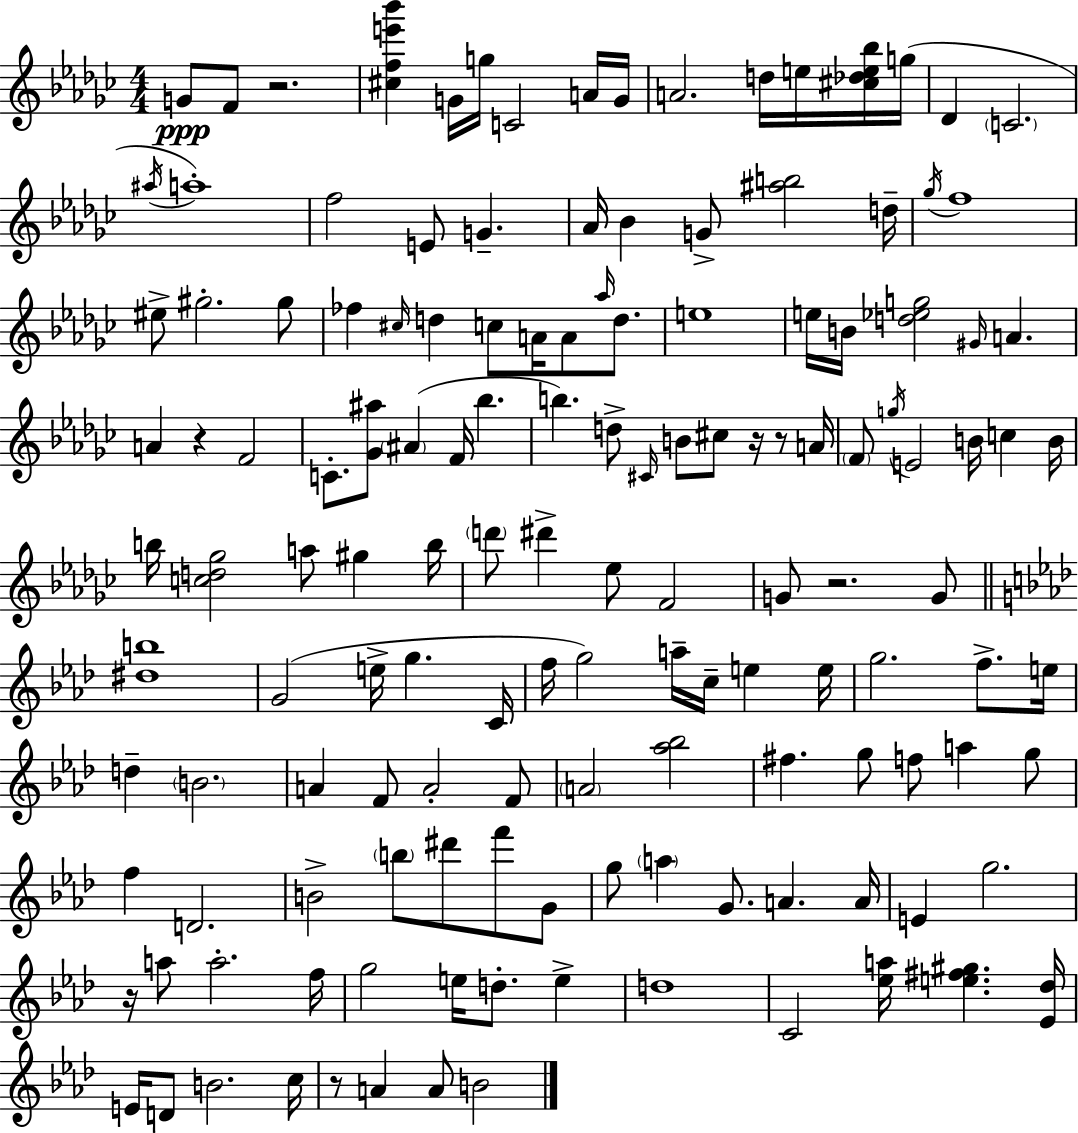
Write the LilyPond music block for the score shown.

{
  \clef treble
  \numericTimeSignature
  \time 4/4
  \key ees \minor
  g'8\ppp f'8 r2. | <cis'' f'' e''' bes'''>4 g'16 g''16 c'2 a'16 g'16 | a'2. d''16 e''16 <cis'' des'' e'' bes''>16 g''16( | des'4 \parenthesize c'2. | \break \acciaccatura { ais''16 } a''1-.) | f''2 e'8 g'4.-- | aes'16 bes'4 g'8-> <ais'' b''>2 d''16-- | \acciaccatura { ges''16 } f''1 | \break eis''8-> gis''2.-. gis''8 | fes''4 \grace { cis''16 } d''4 c''8 a'16 a'8 \grace { aes''16 } d''8. | e''1 | e''16 b'16 <d'' ees'' g''>2 \grace { gis'16 } a'4. | \break a'4 r4 f'2 | c'8.-. <ges' ais''>8 \parenthesize ais'4( f'16 bes''4. | b''4.) d''8-> \grace { cis'16 } b'8 cis''8 r16 r8 a'16 | \parenthesize f'8 \acciaccatura { g''16 } e'2 b'16 c''4 b'16 | \break b''16 <c'' d'' ges''>2 a''8 gis''4 b''16 | \parenthesize d'''8 dis'''4-> ees''8 f'2 | g'8 r2. g'8 | \bar "||" \break \key f \minor <dis'' b''>1 | g'2( e''16-> g''4. c'16 | f''16 g''2) a''16-- c''16-- e''4 e''16 | g''2. f''8.-> e''16 | \break d''4-- \parenthesize b'2. | a'4 f'8 a'2-. f'8 | \parenthesize a'2 <aes'' bes''>2 | fis''4. g''8 f''8 a''4 g''8 | \break f''4 d'2. | b'2-> \parenthesize b''8 dis'''8 f'''8 g'8 | g''8 \parenthesize a''4 g'8. a'4. a'16 | e'4 g''2. | \break r16 a''8 a''2.-. f''16 | g''2 e''16 d''8.-. e''4-> | d''1 | c'2 <ees'' a''>16 <e'' fis'' gis''>4. <ees' des''>16 | \break e'16 d'8 b'2. c''16 | r8 a'4 a'8 b'2 | \bar "|."
}